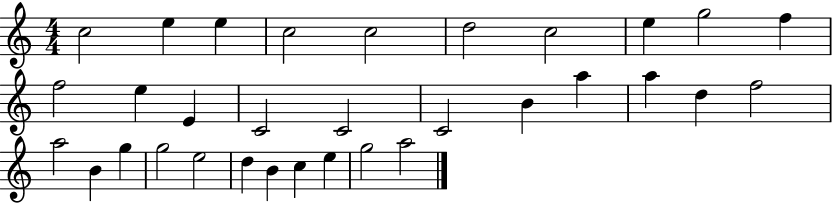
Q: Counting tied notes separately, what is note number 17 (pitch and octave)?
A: B4